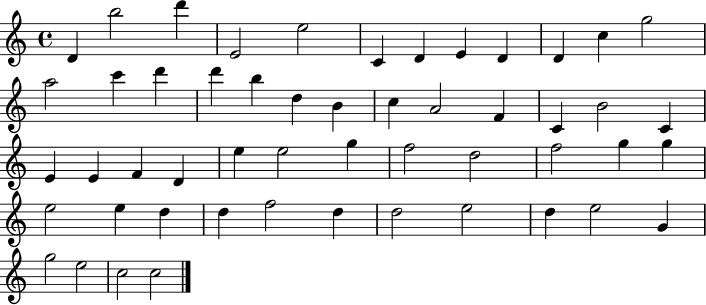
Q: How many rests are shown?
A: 0